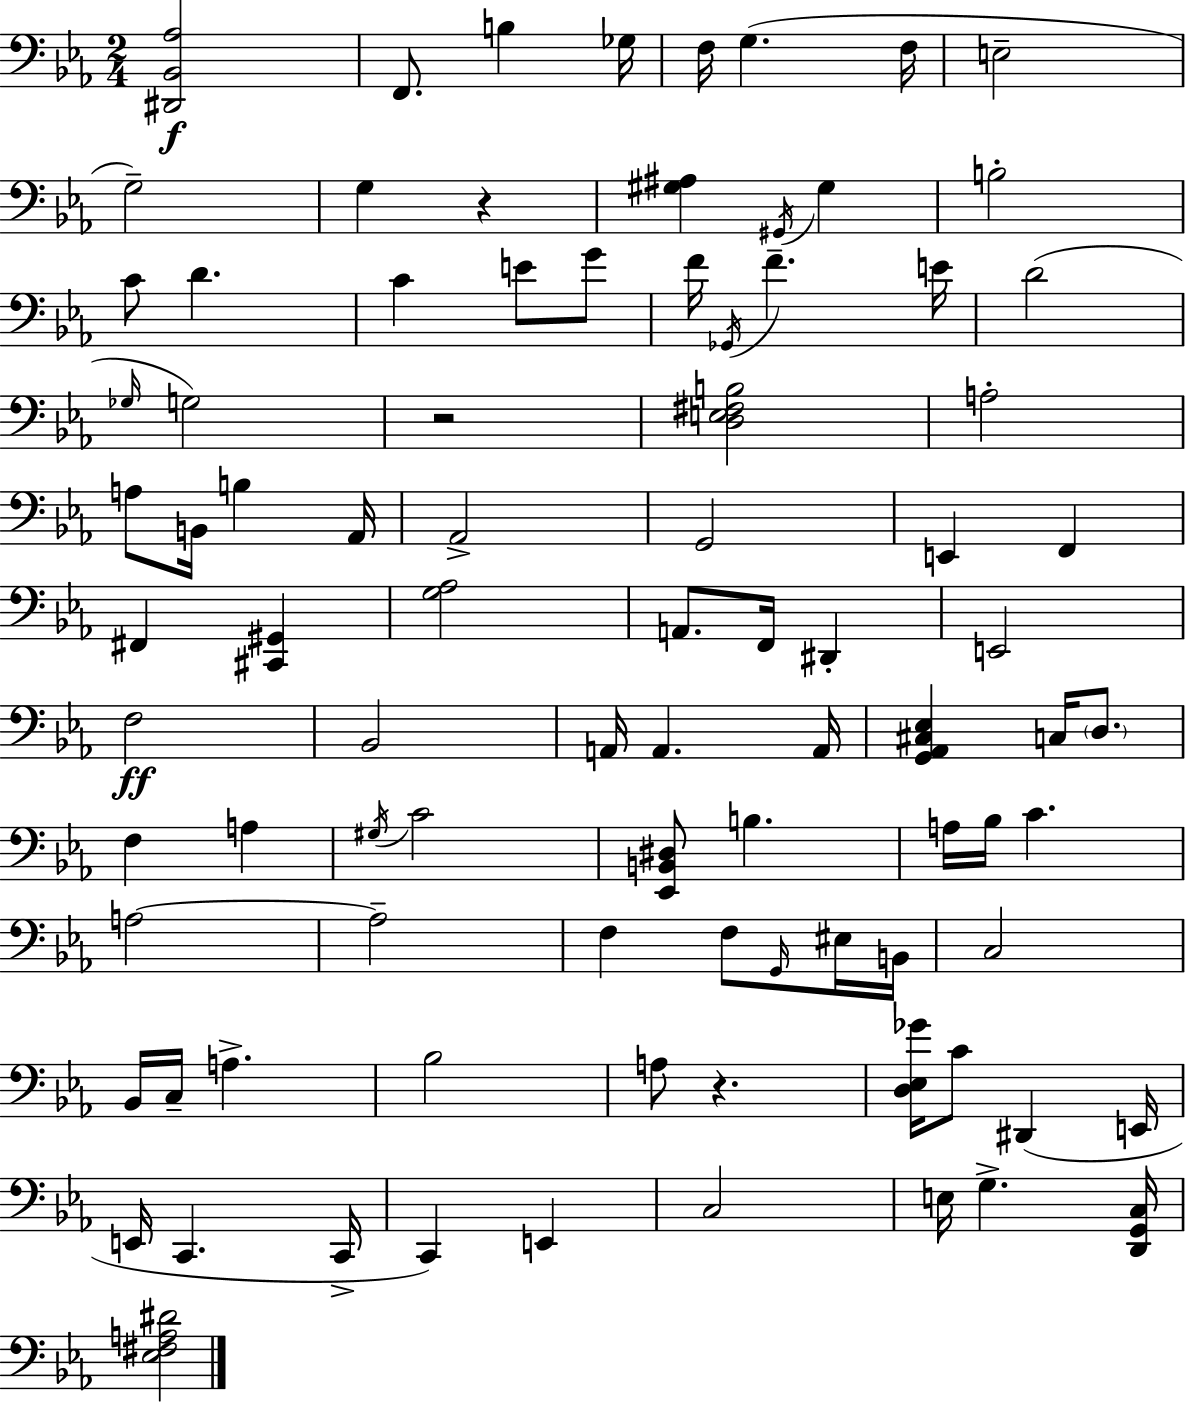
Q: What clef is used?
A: bass